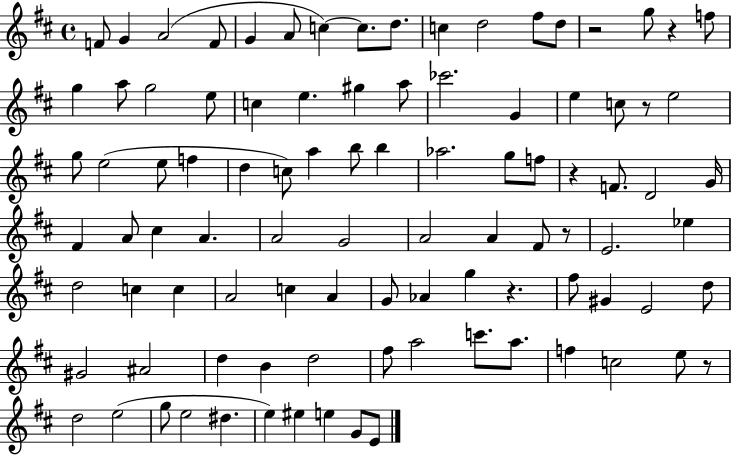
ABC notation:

X:1
T:
M:C
L:1/8
K:D
=F G2 (A4 =F | G2 A =c2-) =c3/2 d3/2 | =c2 d4 f d | z4 g z2 =f |
g2 a g4 e | =c2 e3 ^g2 a | _c'6 G2 | e2 =c z e4 |
g (e4 e =f2 | d2 =c) a2 b b2 | _a6 g =f | z2 =F3/2 D4 G/2 |
F2 A c2 A3 | A4 G4 | A4 A2 F z | E6 _e2 |
d4 =c2 =c2 | A4 =c2 A2 | G _A2 g2 z3 | f ^G2 E4 d |
^G4 ^A4 | d2 B2 d4 | f a4 =c'3/2 a3/2 | =f2 =c4 e z |
d4 (e4 | g e4 ^d3 | e2) ^e2 =e2 G =E |]